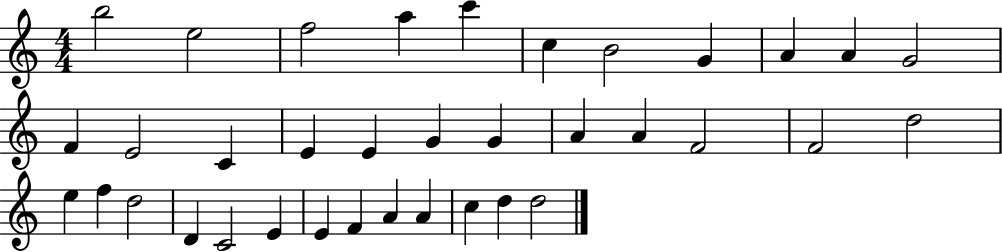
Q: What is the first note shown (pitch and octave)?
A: B5